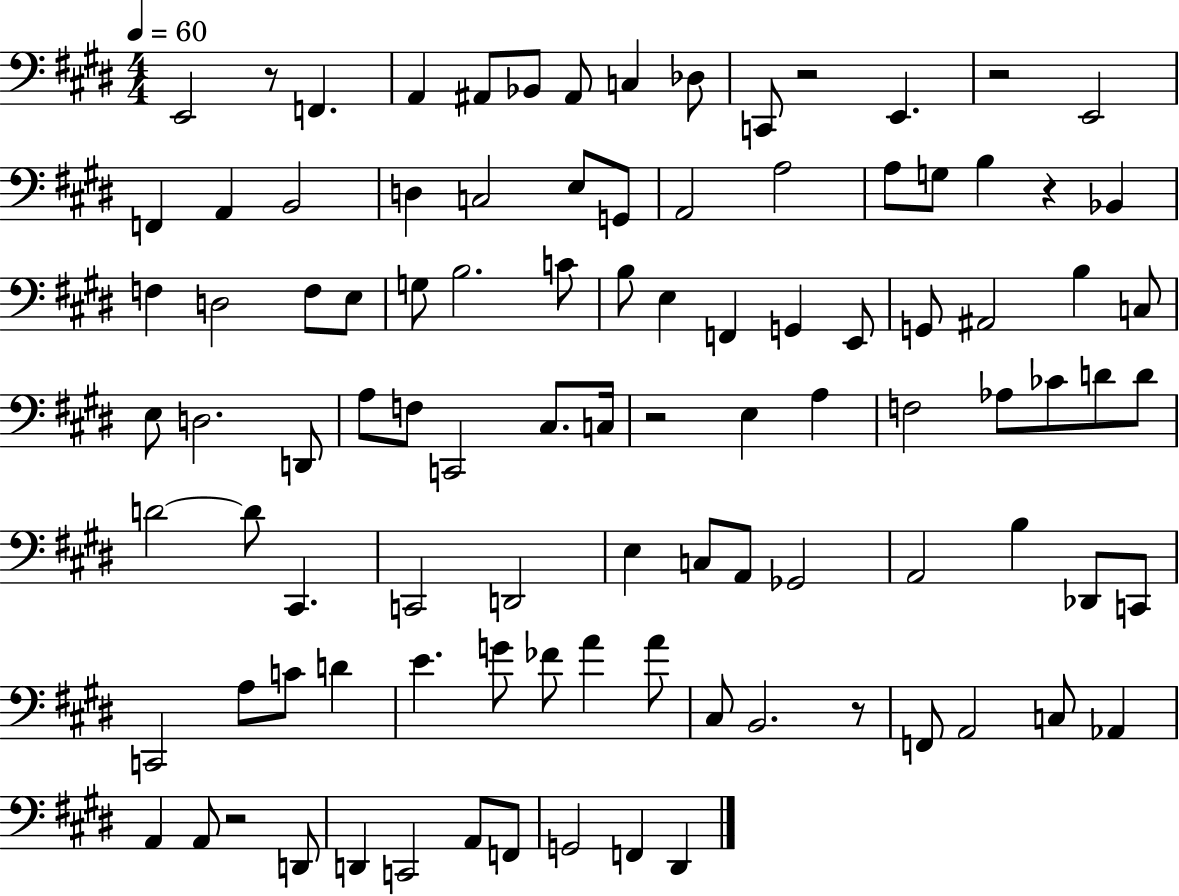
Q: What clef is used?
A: bass